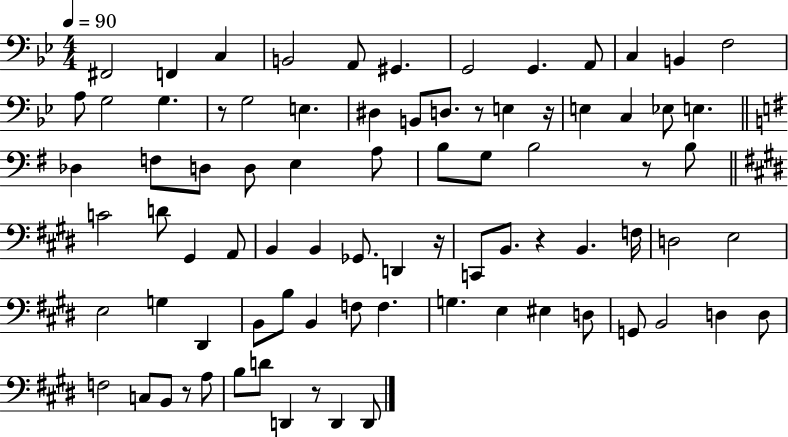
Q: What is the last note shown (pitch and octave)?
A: D2